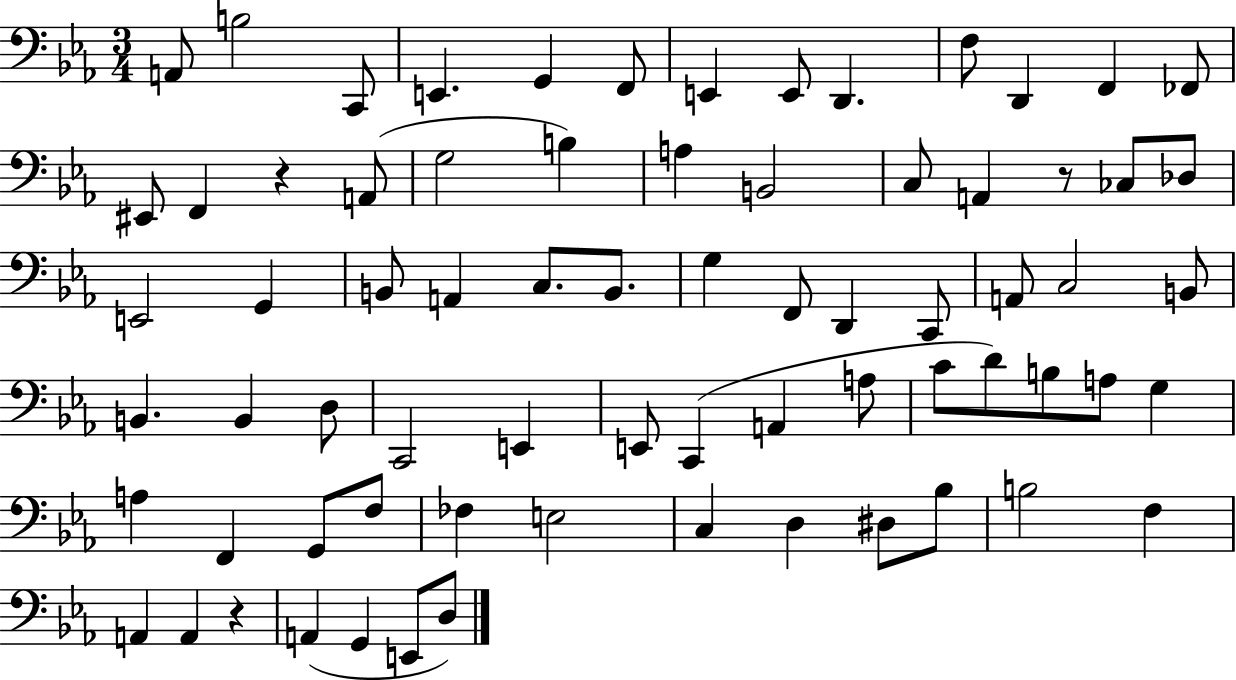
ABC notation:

X:1
T:
M:3/4
L:1/8
K:Eb clef=bass
=A,, =B,4 C,, | =E,,3 G,,2 F,, | =E,,2 =E,, D,,3 | F, D,,2 F,,2 _F,, |
^E,, F,,2 z2 (=A,, | G,4 =B,2) | =A,2 =B,,4 | C, =A,,2 z _C, _D, |
=E,,4 G,,2 | =B,, =A,,2 C,3/2 =B,,3/2 | G,2 F,, D,,2 C,, | =A,, C,4 =B,, |
=B,,3 =B,,2 D, | C,,4 =E,,2 | =E,, (C,,2 =A,,2 =A, | C D) =B, =A, G,2 |
=A,2 F,,2 G,, F, | _F,2 =E,4 | C,2 D,2 ^D, B, | =B,4 F,2 |
=A,,2 =A,,2 z2 | (=A,,2 G,,2 =E,, D,) |]